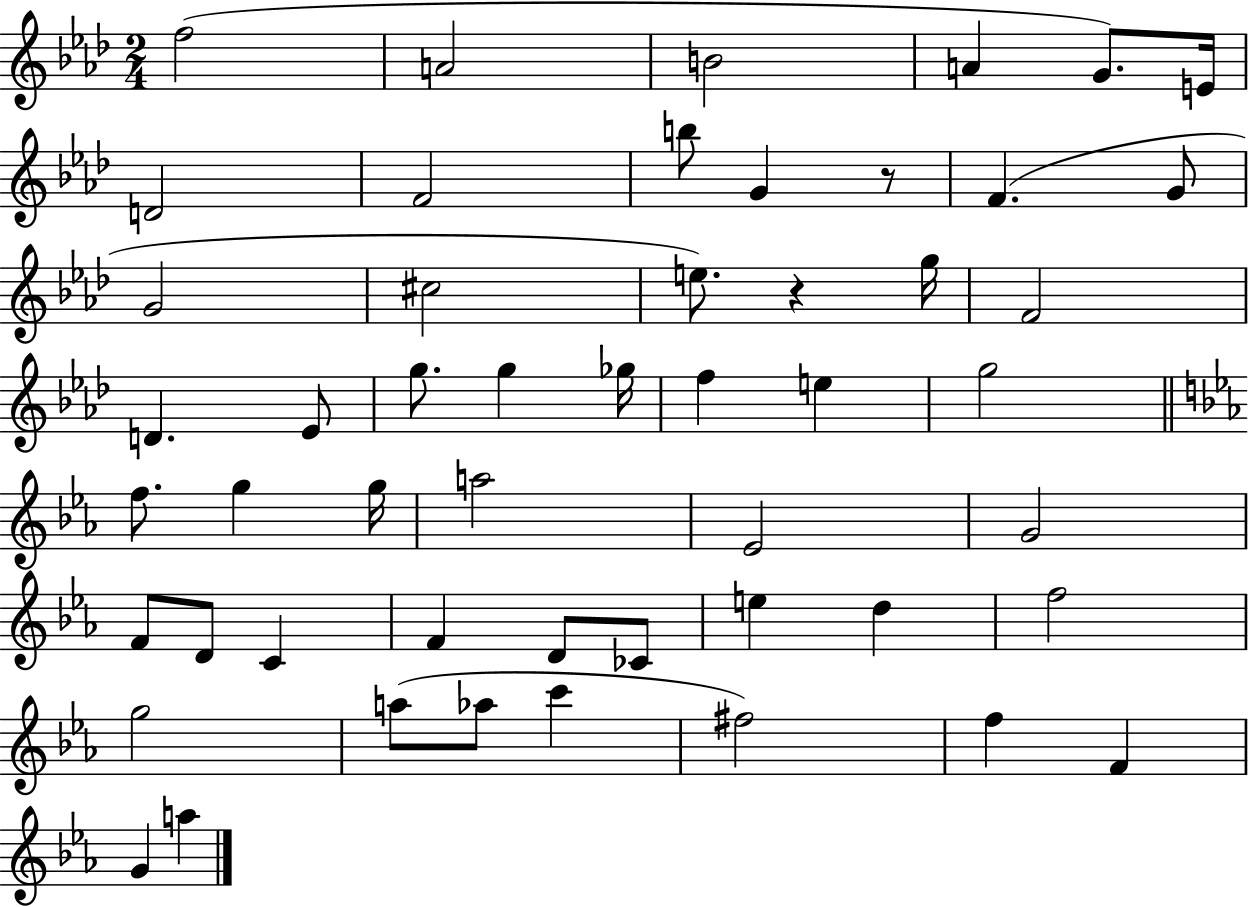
{
  \clef treble
  \numericTimeSignature
  \time 2/4
  \key aes \major
  f''2( | a'2 | b'2 | a'4 g'8.) e'16 | \break d'2 | f'2 | b''8 g'4 r8 | f'4.( g'8 | \break g'2 | cis''2 | e''8.) r4 g''16 | f'2 | \break d'4. ees'8 | g''8. g''4 ges''16 | f''4 e''4 | g''2 | \break \bar "||" \break \key c \minor f''8. g''4 g''16 | a''2 | ees'2 | g'2 | \break f'8 d'8 c'4 | f'4 d'8 ces'8 | e''4 d''4 | f''2 | \break g''2 | a''8( aes''8 c'''4 | fis''2) | f''4 f'4 | \break g'4 a''4 | \bar "|."
}